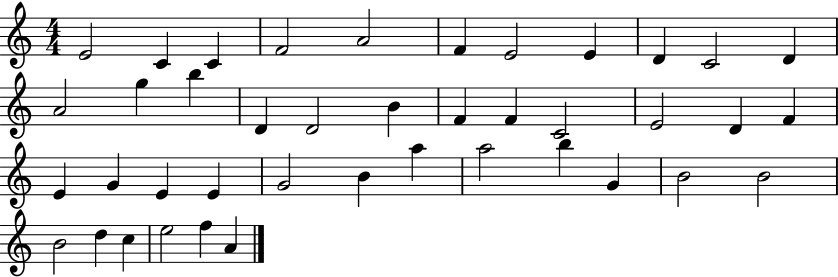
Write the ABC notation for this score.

X:1
T:
M:4/4
L:1/8
K:C
E4 C2 C2 | F4 A4 | F2 E4 E2 | D2 C4 D2 |
A4 g2 b2 | D2 D4 B2 | F2 F2 C4 | E4 D2 F2 |
E2 G2 E2 E2 | G4 B2 a2 | a4 b2 G2 | B4 B4 |
B4 d2 c2 | e4 f2 A2 |]